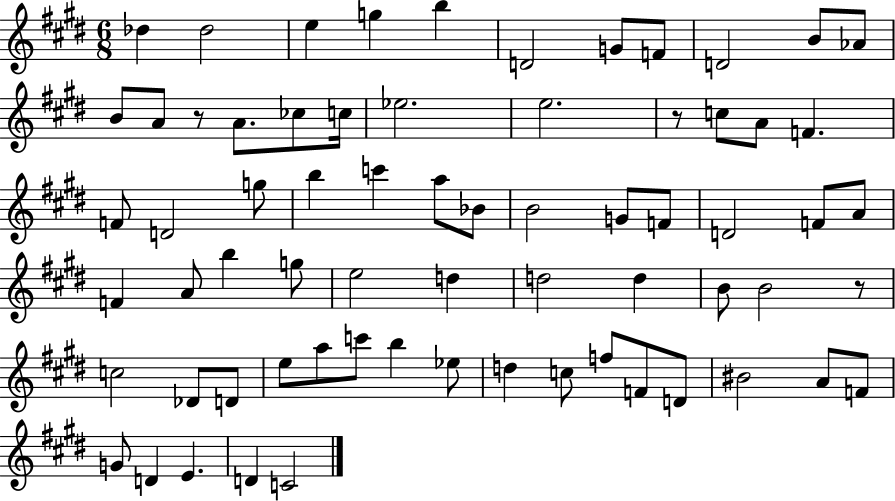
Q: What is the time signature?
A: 6/8